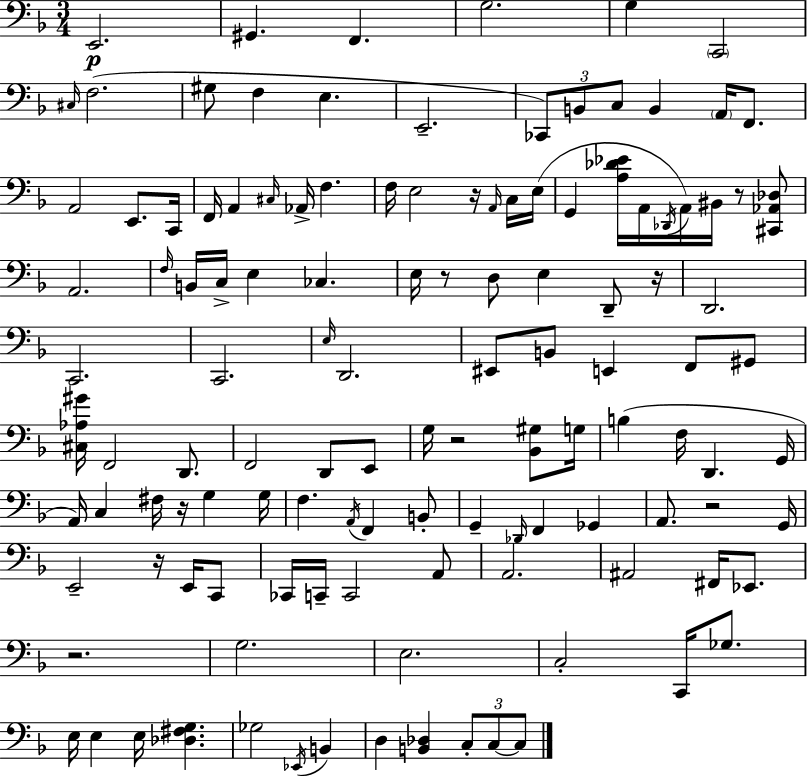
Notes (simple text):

E2/h. G#2/q. F2/q. G3/h. G3/q C2/h {C#3/s} F3/h. G#3/e F3/q E3/q. E2/h. 3(Cb2/e B2/e C3/e) B2/q A2/s F2/e. A2/h E2/e. C2/s F2/s A2/q {C#3/s} Ab2/s F3/q. F3/s E3/h R/s {A2/s} C3/s E3/s G2/q [A3,Db4,Eb4]/s A2/s {Db2/s} A2/s B#2/s R/e [C#2,Ab2,Db3]/e A2/h. {F3/s} B2/s C3/s E3/q Cb3/q. E3/s R/e D3/e E3/q D2/e R/s D2/h. C2/h. C2/h. {E3/s} D2/h. E#2/e B2/e E2/q F2/e G#2/e [C#3,Ab3,G#4]/s F2/h D2/e. F2/h D2/e E2/e G3/s R/h [Bb2,G#3]/e G3/s B3/q F3/s D2/q. G2/s A2/s C3/q F#3/s R/s G3/q G3/s F3/q. {A2/s} F2/q B2/e G2/q {Db2/s} F2/q Gb2/q A2/e. R/h G2/s E2/h R/s E2/s C2/e Cb2/s C2/s C2/h A2/e A2/h. A#2/h F#2/s Eb2/e. R/h. G3/h. E3/h. C3/h C2/s Gb3/e. E3/s E3/q E3/s [Db3,F#3,G3]/q. Gb3/h {Eb2/s} B2/q D3/q [B2,Db3]/q 3(C3/e C3/e C3/e)